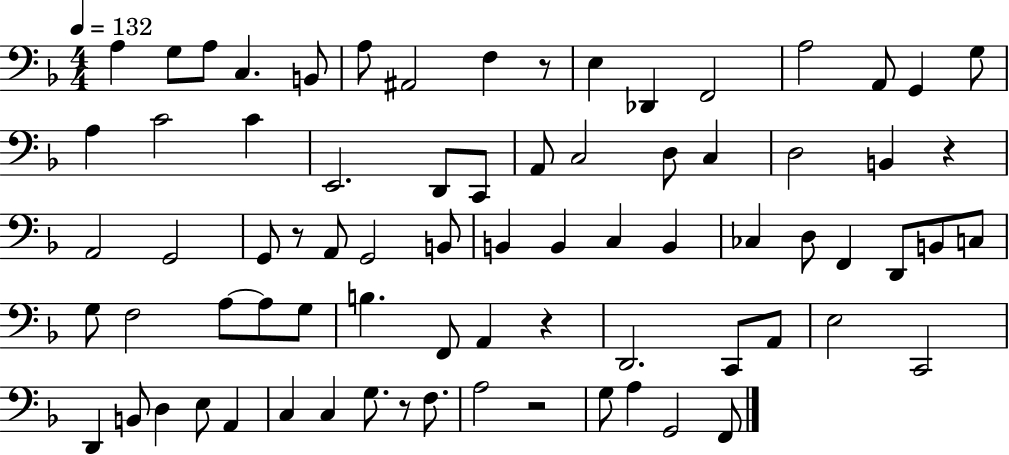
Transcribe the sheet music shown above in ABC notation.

X:1
T:
M:4/4
L:1/8
Q:1/4=132
K:F clef=bass
A,2 G, A, C,3 =B,, | A, ^A,,4 F,2 z | E,2 _D,,2 F,,4 | A,4 A,, G,,2 G, |
A,2 C4 C2 | E,,6 D,, C,, | A,, C,4 D, C,2 | D,4 =B,,2 z2 |
A,,4 G,,4 | G,, z A,, G,,4 =B,, | =B,,2 =B,,2 C,2 =B,,2 | _C,2 D, F,,2 D,, =B,, =C, |
G, F,4 A,- A, G, | =B,3 F,, A,,2 z2 | D,,6 C,, A,, | E,4 C,,4 |
D,,2 =B,, D,2 E, A,,2 | C,2 C,2 G,3/2 z F,3/2 | A,4 z4 | G, A,2 G,,4 F,, |]